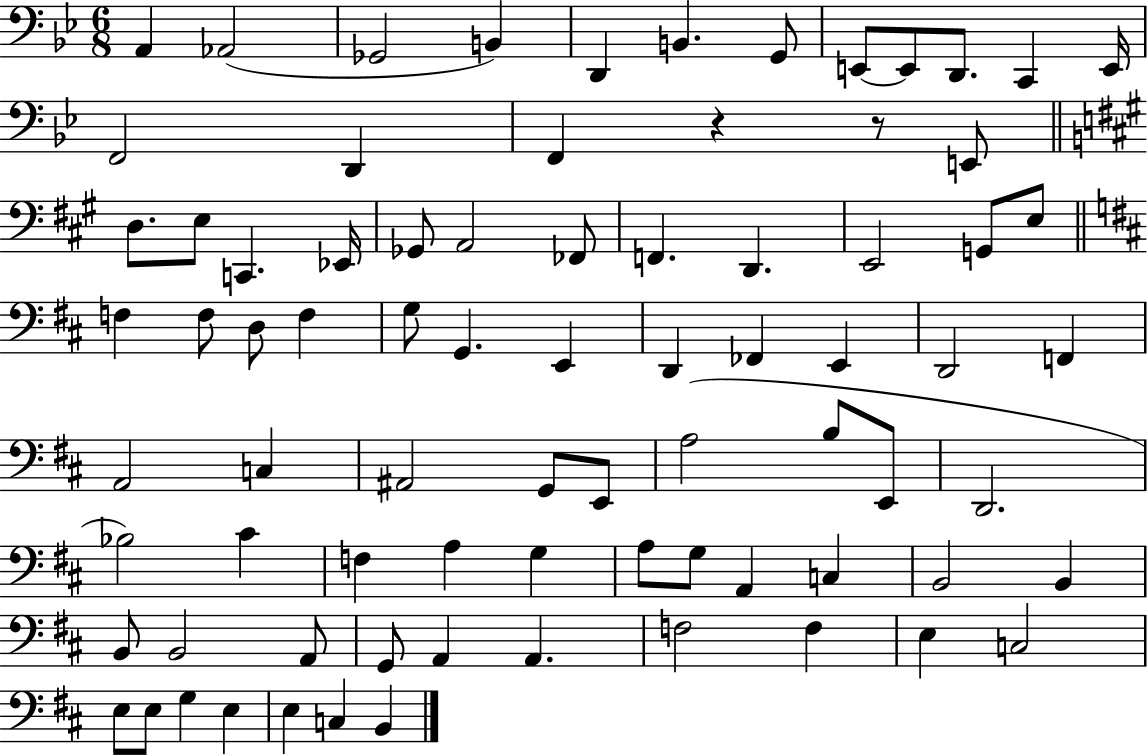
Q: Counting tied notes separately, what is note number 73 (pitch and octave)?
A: G3